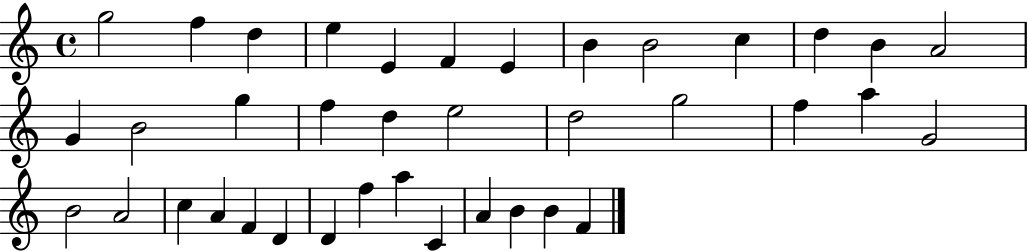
{
  \clef treble
  \time 4/4
  \defaultTimeSignature
  \key c \major
  g''2 f''4 d''4 | e''4 e'4 f'4 e'4 | b'4 b'2 c''4 | d''4 b'4 a'2 | \break g'4 b'2 g''4 | f''4 d''4 e''2 | d''2 g''2 | f''4 a''4 g'2 | \break b'2 a'2 | c''4 a'4 f'4 d'4 | d'4 f''4 a''4 c'4 | a'4 b'4 b'4 f'4 | \break \bar "|."
}